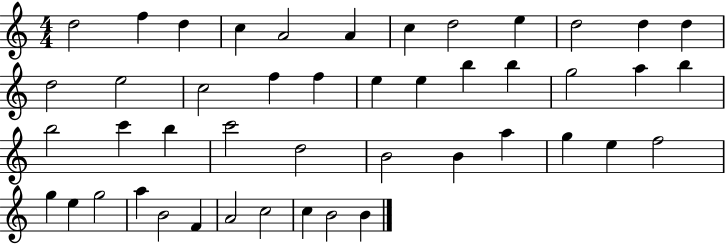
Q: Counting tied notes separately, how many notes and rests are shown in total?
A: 46